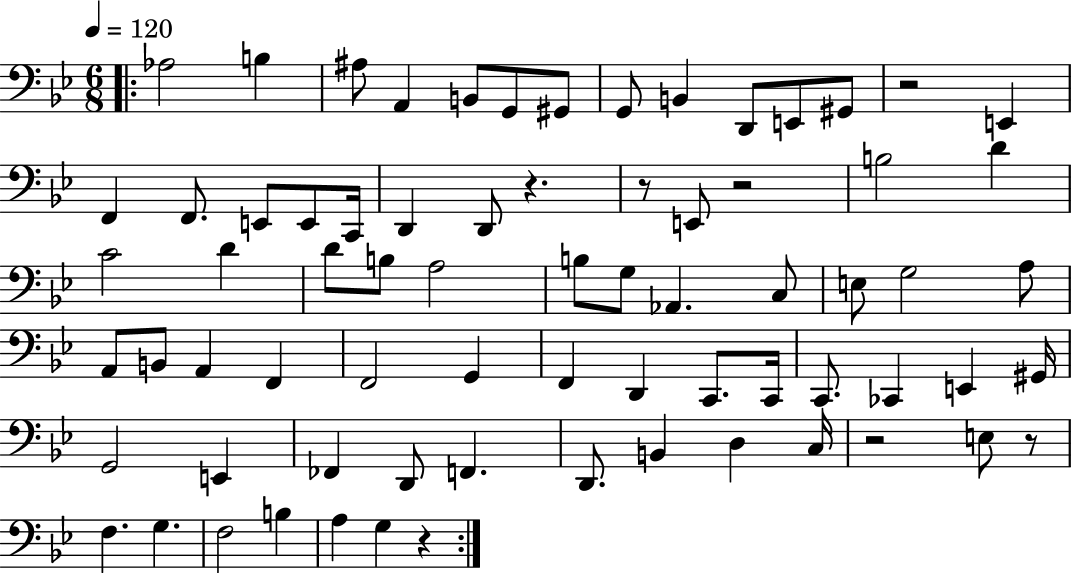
Ab3/h B3/q A#3/e A2/q B2/e G2/e G#2/e G2/e B2/q D2/e E2/e G#2/e R/h E2/q F2/q F2/e. E2/e E2/e C2/s D2/q D2/e R/q. R/e E2/e R/h B3/h D4/q C4/h D4/q D4/e B3/e A3/h B3/e G3/e Ab2/q. C3/e E3/e G3/h A3/e A2/e B2/e A2/q F2/q F2/h G2/q F2/q D2/q C2/e. C2/s C2/e. Cb2/q E2/q G#2/s G2/h E2/q Fb2/q D2/e F2/q. D2/e. B2/q D3/q C3/s R/h E3/e R/e F3/q. G3/q. F3/h B3/q A3/q G3/q R/q